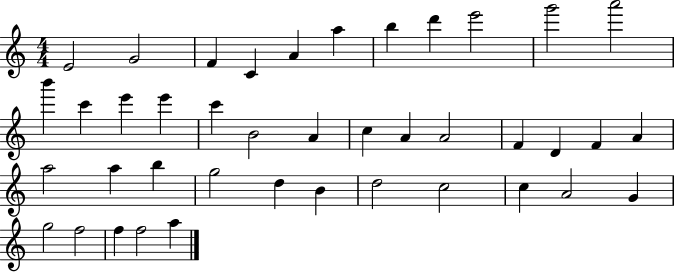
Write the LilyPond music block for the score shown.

{
  \clef treble
  \numericTimeSignature
  \time 4/4
  \key c \major
  e'2 g'2 | f'4 c'4 a'4 a''4 | b''4 d'''4 e'''2 | g'''2 a'''2 | \break b'''4 c'''4 e'''4 e'''4 | c'''4 b'2 a'4 | c''4 a'4 a'2 | f'4 d'4 f'4 a'4 | \break a''2 a''4 b''4 | g''2 d''4 b'4 | d''2 c''2 | c''4 a'2 g'4 | \break g''2 f''2 | f''4 f''2 a''4 | \bar "|."
}